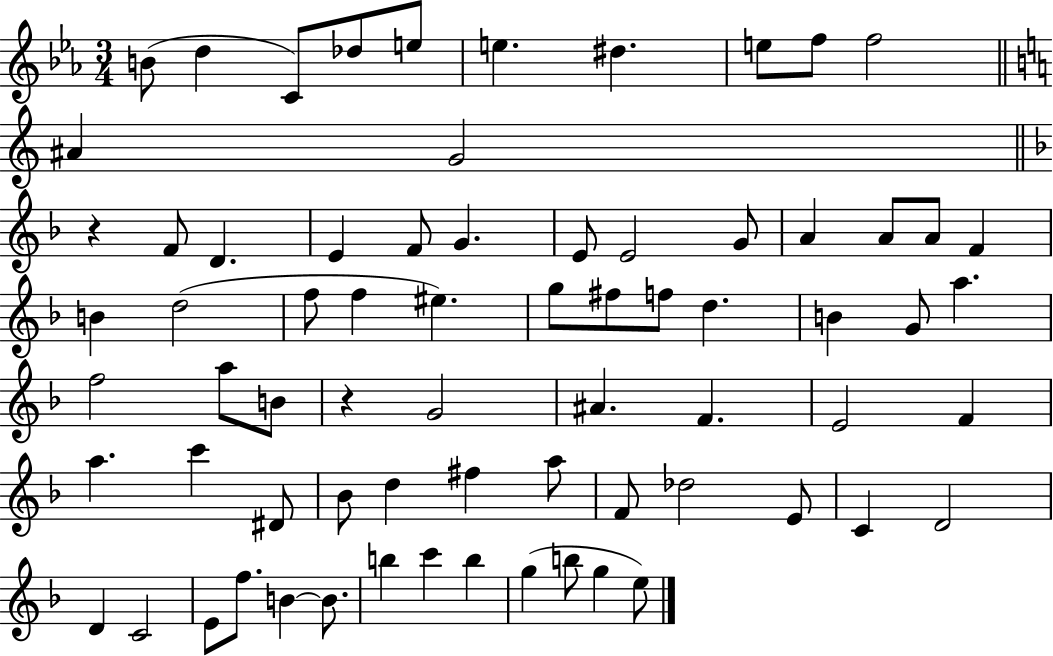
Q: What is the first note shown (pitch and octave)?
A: B4